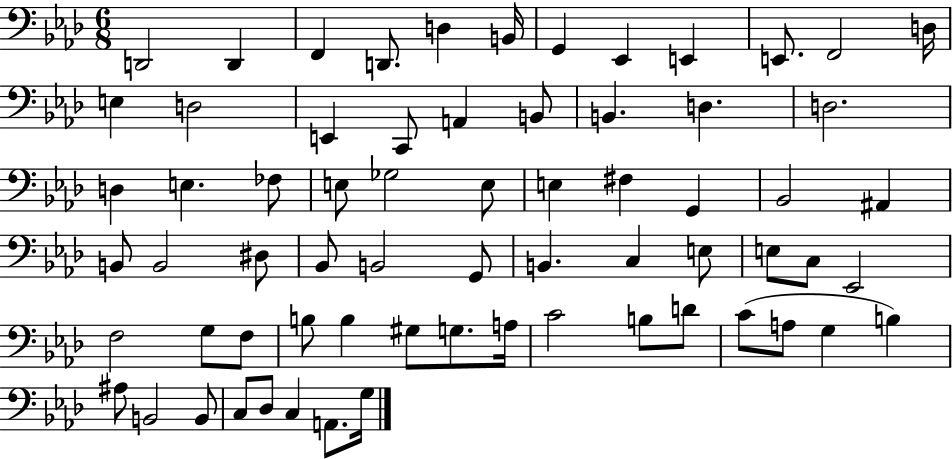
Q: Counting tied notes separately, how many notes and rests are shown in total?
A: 67